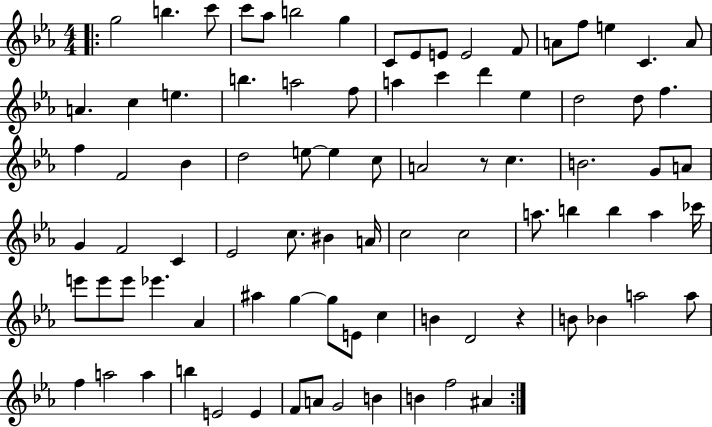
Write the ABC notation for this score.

X:1
T:
M:4/4
L:1/8
K:Eb
|: g4 =b3 c' | c' a =b4 g2 | C E =E =E4 F | =A f =e2 C3 =A |
=A3 c2 =e3 | =b3 =a4 f | =a2 c'2 d'2 e2 | d4 d f3 |
f2 F4 B2 | d4 =e- =e2 c | =A4 z c3 | =B6 G =A |
G2 F4 C2 | E4 c3/2 ^B2 =A/2 | c4 c4 | =a3/2 =b2 =b2 =a2 _c'/2 |
=e' =e' =e' _e'3 A2 | ^a2 g2- g =E c2 | =B2 D4 z2 | =B _B2 =a4 =a |
f2 =a4 =a2 | =b2 =E4 =E2 | F =A G4 =B2 | =B2 f4 ^A2 :|